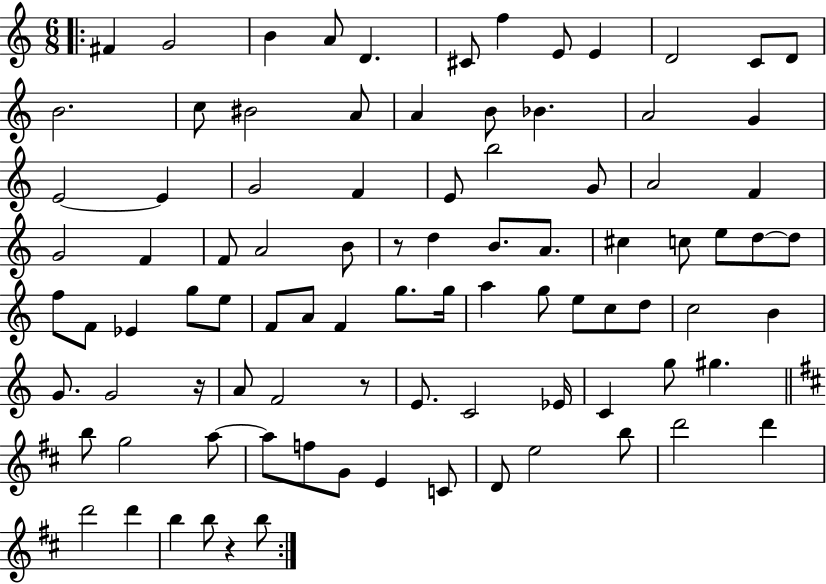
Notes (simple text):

F#4/q G4/h B4/q A4/e D4/q. C#4/e F5/q E4/e E4/q D4/h C4/e D4/e B4/h. C5/e B#4/h A4/e A4/q B4/e Bb4/q. A4/h G4/q E4/h E4/q G4/h F4/q E4/e B5/h G4/e A4/h F4/q G4/h F4/q F4/e A4/h B4/e R/e D5/q B4/e. A4/e. C#5/q C5/e E5/e D5/e D5/e F5/e F4/e Eb4/q G5/e E5/e F4/e A4/e F4/q G5/e. G5/s A5/q G5/e E5/e C5/e D5/e C5/h B4/q G4/e. G4/h R/s A4/e F4/h R/e E4/e. C4/h Eb4/s C4/q G5/e G#5/q. B5/e G5/h A5/e A5/e F5/e G4/e E4/q C4/e D4/e E5/h B5/e D6/h D6/q D6/h D6/q B5/q B5/e R/q B5/e